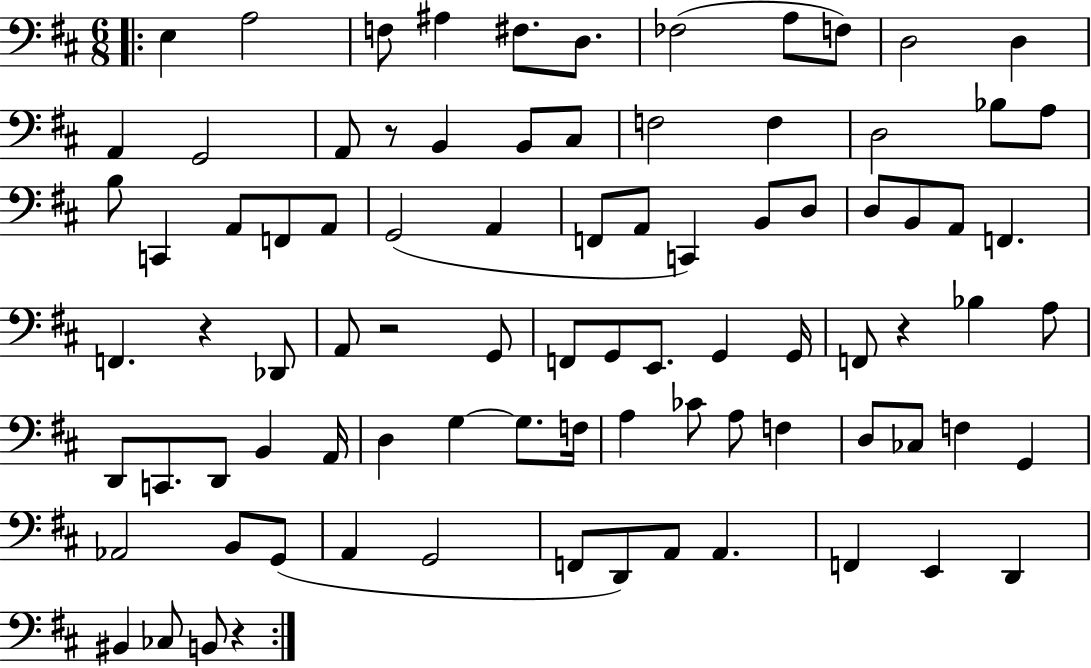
E3/q A3/h F3/e A#3/q F#3/e. D3/e. Fb3/h A3/e F3/e D3/h D3/q A2/q G2/h A2/e R/e B2/q B2/e C#3/e F3/h F3/q D3/h Bb3/e A3/e B3/e C2/q A2/e F2/e A2/e G2/h A2/q F2/e A2/e C2/q B2/e D3/e D3/e B2/e A2/e F2/q. F2/q. R/q Db2/e A2/e R/h G2/e F2/e G2/e E2/e. G2/q G2/s F2/e R/q Bb3/q A3/e D2/e C2/e. D2/e B2/q A2/s D3/q G3/q G3/e. F3/s A3/q Cb4/e A3/e F3/q D3/e Cb3/e F3/q G2/q Ab2/h B2/e G2/e A2/q G2/h F2/e D2/e A2/e A2/q. F2/q E2/q D2/q B#2/q Cb3/e B2/e R/q